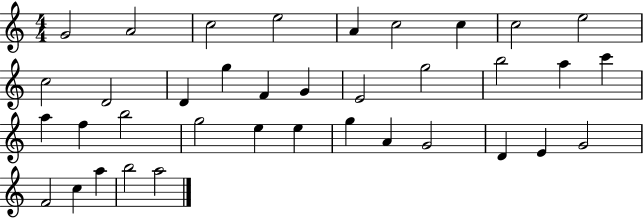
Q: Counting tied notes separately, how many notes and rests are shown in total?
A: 37